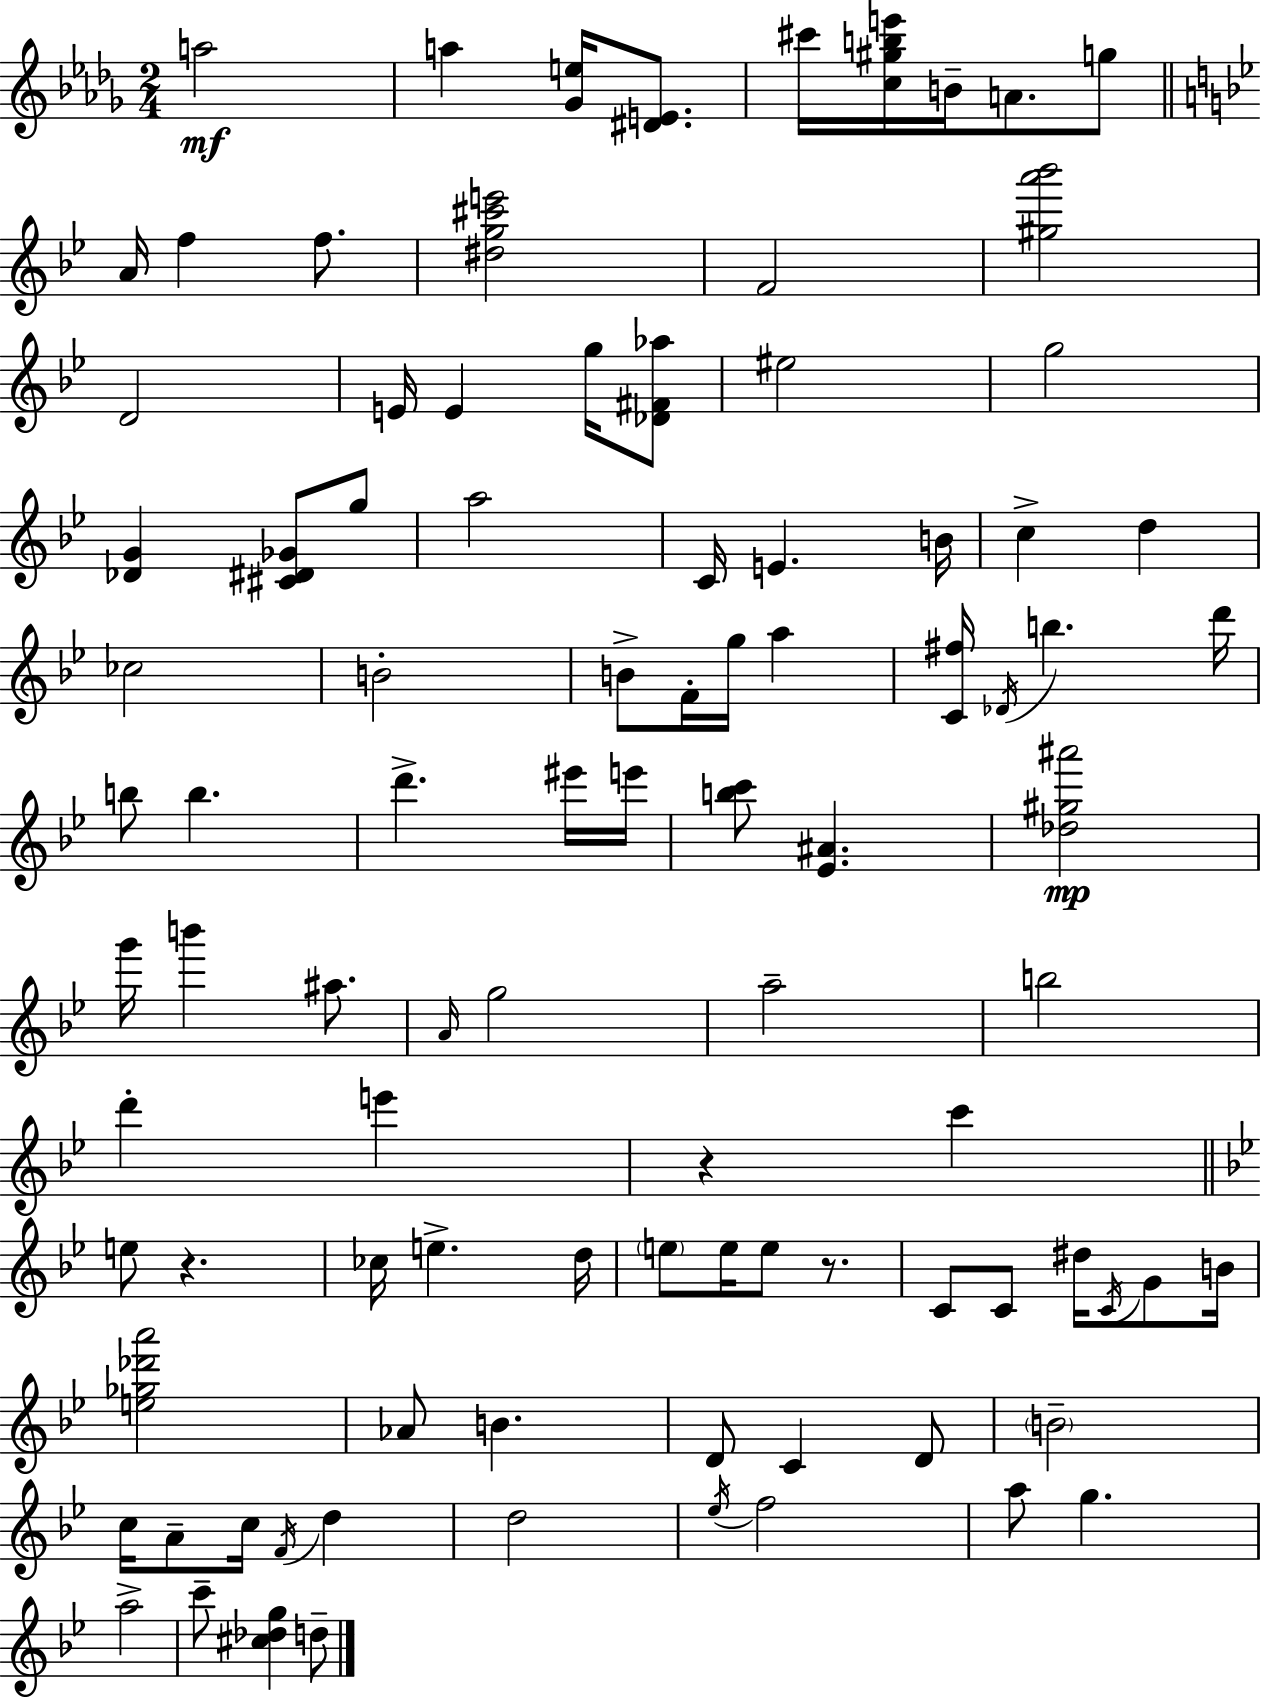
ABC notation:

X:1
T:
M:2/4
L:1/8
K:Bbm
!mf!=a4 | =a2 [G=e]/2 [^D=E]3/2 | ^c'/2 [=c^g=b=e']/2 !tenuto!=B/2 =A3/2 =g ||
K:Gm
A/2 f2 f3/2 | [^dg^c'=e']4 | F4 | [^ga'b']4 |
D4 | =E/2 =E2 g/2 [_D^F_a] | ^e4 | g4 |
[_DG]2 [^C^D_G] =g | a4 | C/2 =E3 =B/2 | !accent!c2 d2 |
_c4 | .=B4 | !accent!=B .F/2 g/2 a2 | [C^f]/2 {/_D/2} =b3 =d'/2 |
=b =b3 | !accent!d'3 ^e'/2 =e'/2 | [=bc'] [E^A]3 | !mp![_d^g^a']4 |
g'/2 =b'2 ^a3/2 | {A/2} g4 | !tenuto!a4 | =b4 |
.d'2 =e'2 | z2 c'2 ||
K:Gm
=e z3 | _c/2 !accent!=e3 d/2 | =e =e/2 =e z3/2 | C C ^d/2 {/C/2} G =B/2 |
[=e_g_d'a']4 | _A =B3 | D C2 D | !tenuto!=B4 |
c/2 !tenuto!A c/2 {/F/2} d2 | d4 | {/e/2} f4 | a g3 |
!accent!a4 | !tenuto!c' [^c_dg]2 !tenuto!=d |]